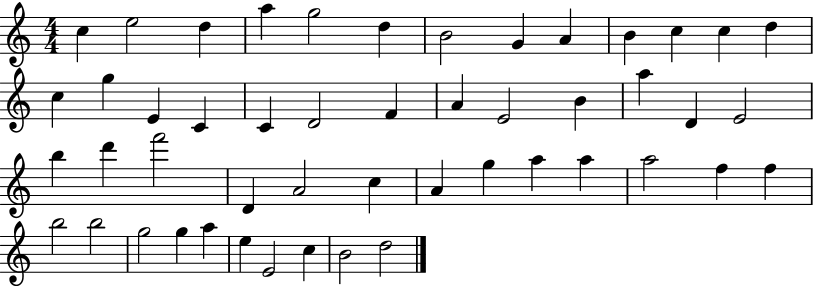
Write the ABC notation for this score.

X:1
T:
M:4/4
L:1/8
K:C
c2 e4 d2 | a2 g4 d2 | B4 G2 A2 | B2 c2 c2 d2 |
c2 g2 E2 C2 | C2 D4 F2 | A2 E4 B2 | a2 D2 E4 |
b2 d'2 f'4 | D2 A4 c2 | A2 g2 a2 a2 | a4 f2 f2 |
b4 b4 | g4 g2 a2 | e2 E4 c2 | B4 d4 |]